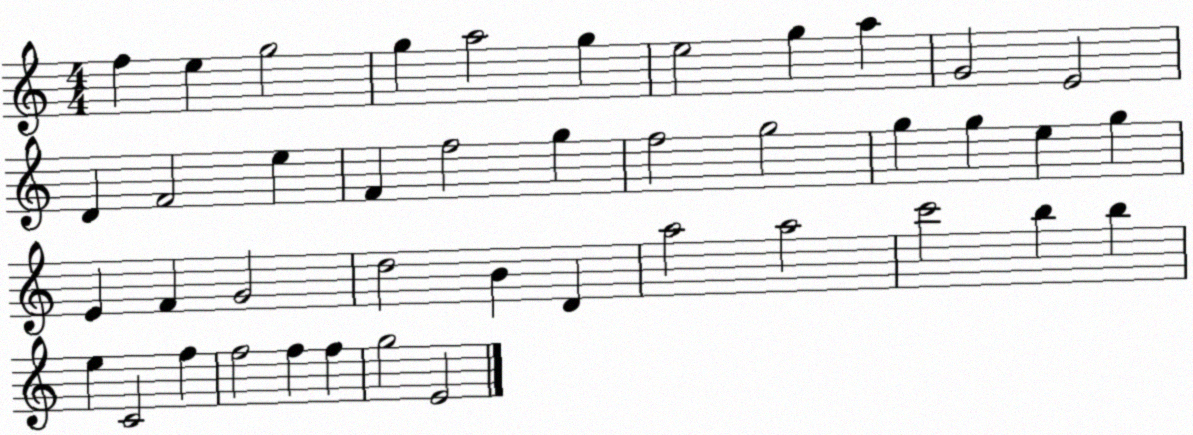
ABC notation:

X:1
T:
M:4/4
L:1/8
K:C
f2 e2 g4 | g2 a4 g2 | e4 g2 a2 | G4 E4 |
D2 F4 e2 | F2 f4 g2 | f4 g4 | g2 g2 e2 g2 |
E2 F2 G4 | d4 B2 D2 | a4 a4 | c'4 b2 b2 |
e2 C4 f2 | f4 f2 f2 | g4 E4 |]